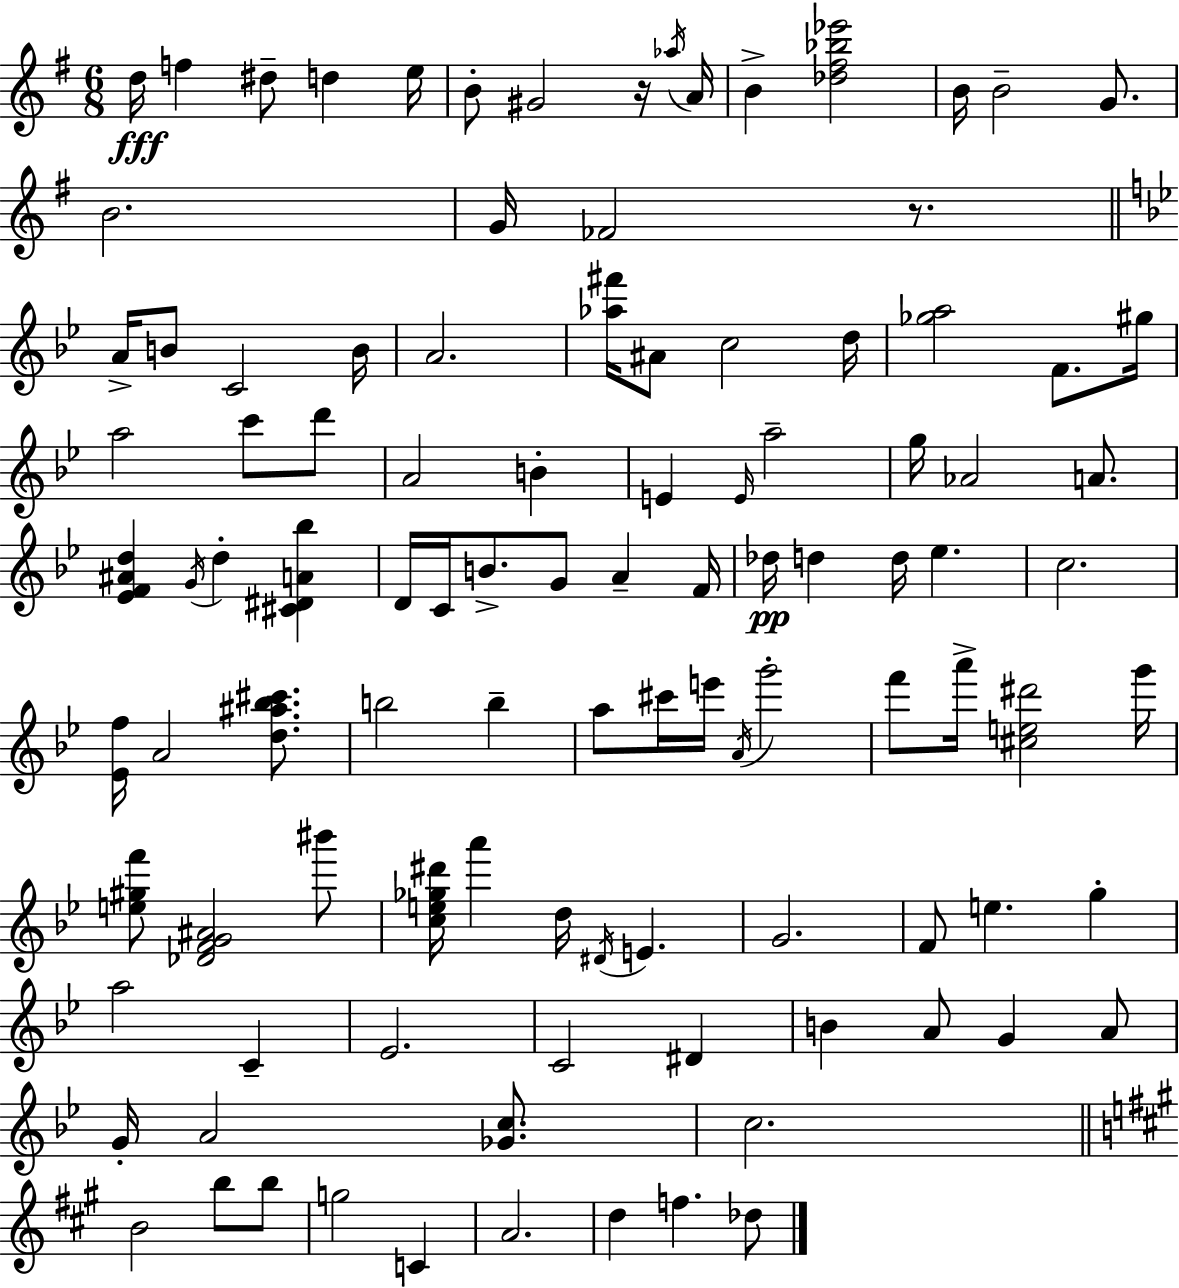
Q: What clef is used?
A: treble